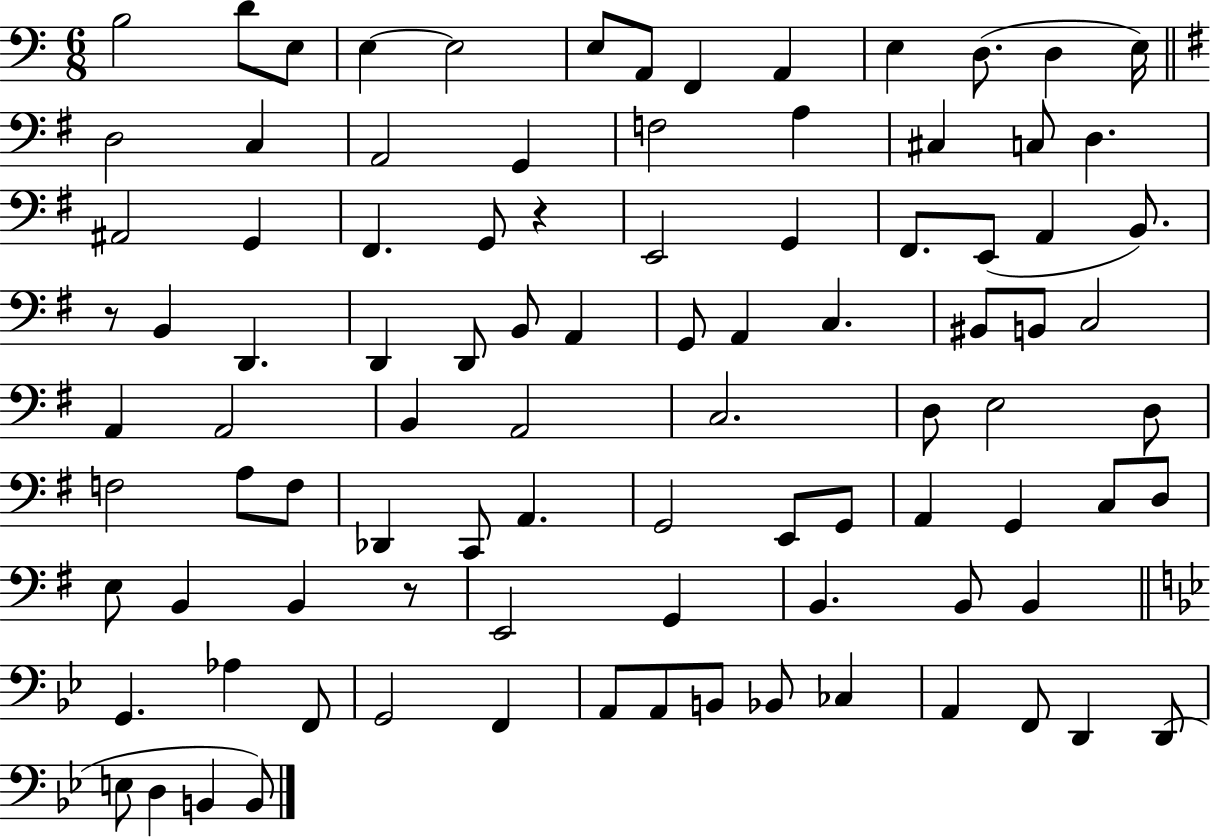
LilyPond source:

{
  \clef bass
  \numericTimeSignature
  \time 6/8
  \key c \major
  b2 d'8 e8 | e4~ e2 | e8 a,8 f,4 a,4 | e4 d8.( d4 e16) | \break \bar "||" \break \key g \major d2 c4 | a,2 g,4 | f2 a4 | cis4 c8 d4. | \break ais,2 g,4 | fis,4. g,8 r4 | e,2 g,4 | fis,8. e,8( a,4 b,8.) | \break r8 b,4 d,4. | d,4 d,8 b,8 a,4 | g,8 a,4 c4. | bis,8 b,8 c2 | \break a,4 a,2 | b,4 a,2 | c2. | d8 e2 d8 | \break f2 a8 f8 | des,4 c,8 a,4. | g,2 e,8 g,8 | a,4 g,4 c8 d8 | \break e8 b,4 b,4 r8 | e,2 g,4 | b,4. b,8 b,4 | \bar "||" \break \key bes \major g,4. aes4 f,8 | g,2 f,4 | a,8 a,8 b,8 bes,8 ces4 | a,4 f,8 d,4 d,8( | \break e8 d4 b,4 b,8) | \bar "|."
}